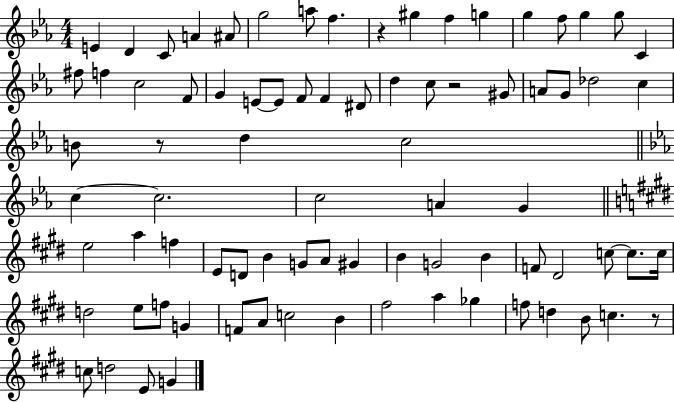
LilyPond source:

{
  \clef treble
  \numericTimeSignature
  \time 4/4
  \key ees \major
  e'4 d'4 c'8 a'4 ais'8 | g''2 a''8 f''4. | r4 gis''4 f''4 g''4 | g''4 f''8 g''4 g''8 c'4 | \break fis''8 f''4 c''2 f'8 | g'4 e'8~ e'8 f'8 f'4 dis'8 | d''4 c''8 r2 gis'8 | a'8 g'8 des''2 c''4 | \break b'8 r8 d''4 c''2 | \bar "||" \break \key c \minor c''4~ c''2. | c''2 a'4 g'4 | \bar "||" \break \key e \major e''2 a''4 f''4 | e'8 d'8 b'4 g'8 a'8 gis'4 | b'4 g'2 b'4 | f'8 dis'2 c''8~ c''8. c''16 | \break d''2 e''8 f''8 g'4 | f'8 a'8 c''2 b'4 | fis''2 a''4 ges''4 | f''8 d''4 b'8 c''4. r8 | \break c''8 d''2 e'8 g'4 | \bar "|."
}